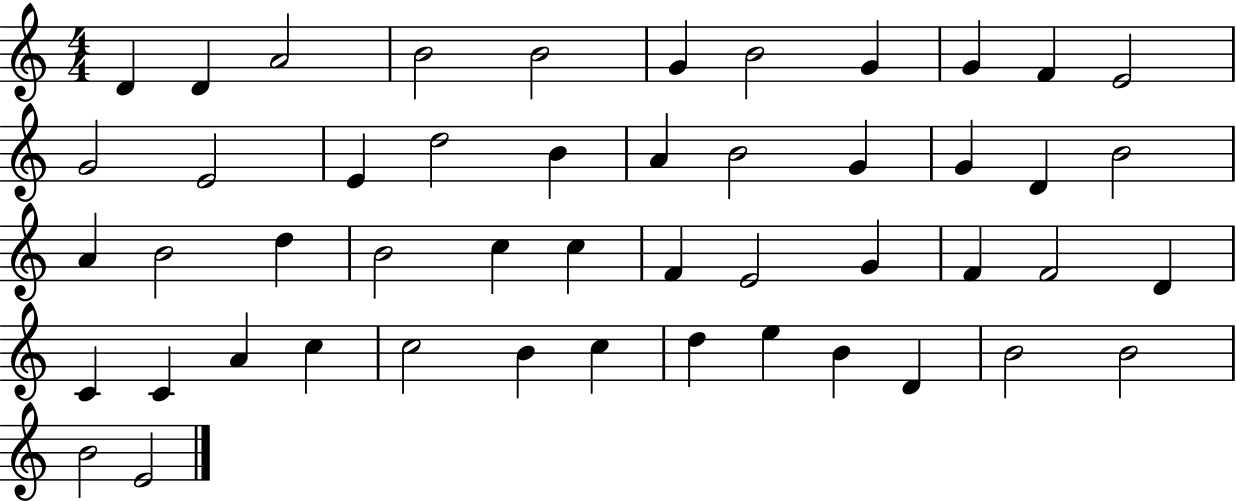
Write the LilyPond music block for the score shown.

{
  \clef treble
  \numericTimeSignature
  \time 4/4
  \key c \major
  d'4 d'4 a'2 | b'2 b'2 | g'4 b'2 g'4 | g'4 f'4 e'2 | \break g'2 e'2 | e'4 d''2 b'4 | a'4 b'2 g'4 | g'4 d'4 b'2 | \break a'4 b'2 d''4 | b'2 c''4 c''4 | f'4 e'2 g'4 | f'4 f'2 d'4 | \break c'4 c'4 a'4 c''4 | c''2 b'4 c''4 | d''4 e''4 b'4 d'4 | b'2 b'2 | \break b'2 e'2 | \bar "|."
}